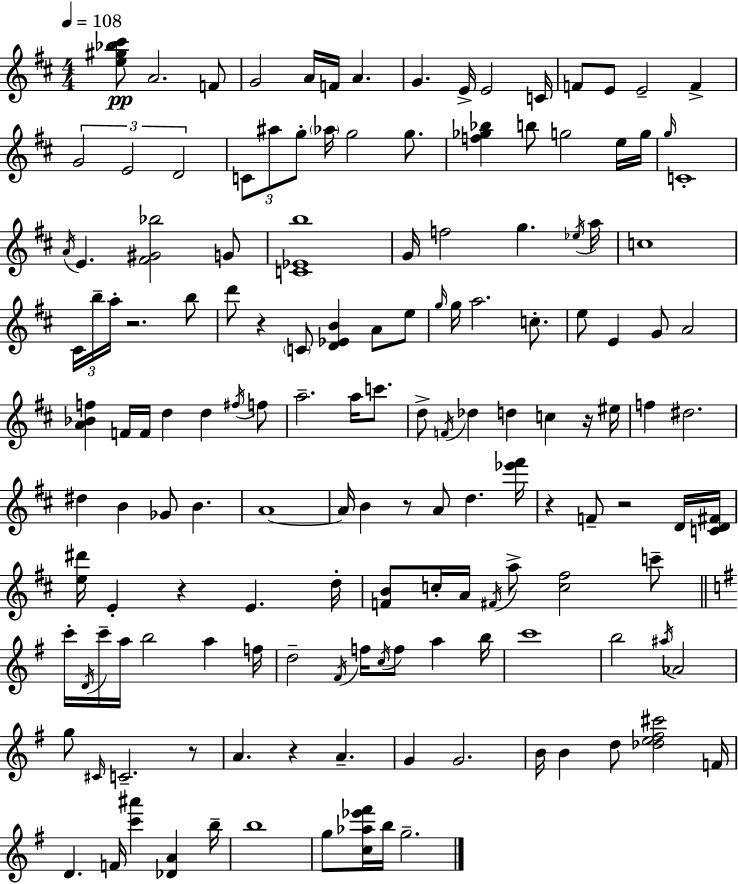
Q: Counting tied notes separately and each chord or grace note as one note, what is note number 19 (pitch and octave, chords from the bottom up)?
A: C4